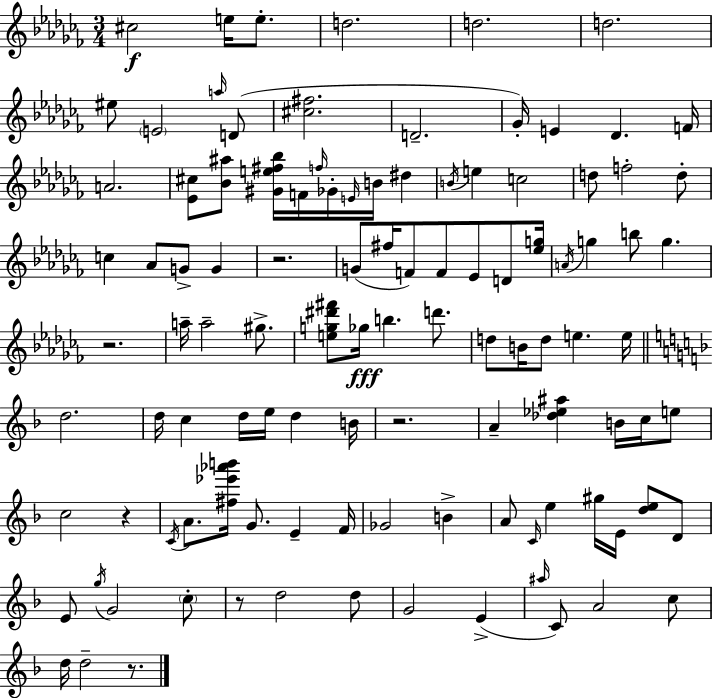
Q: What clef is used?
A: treble